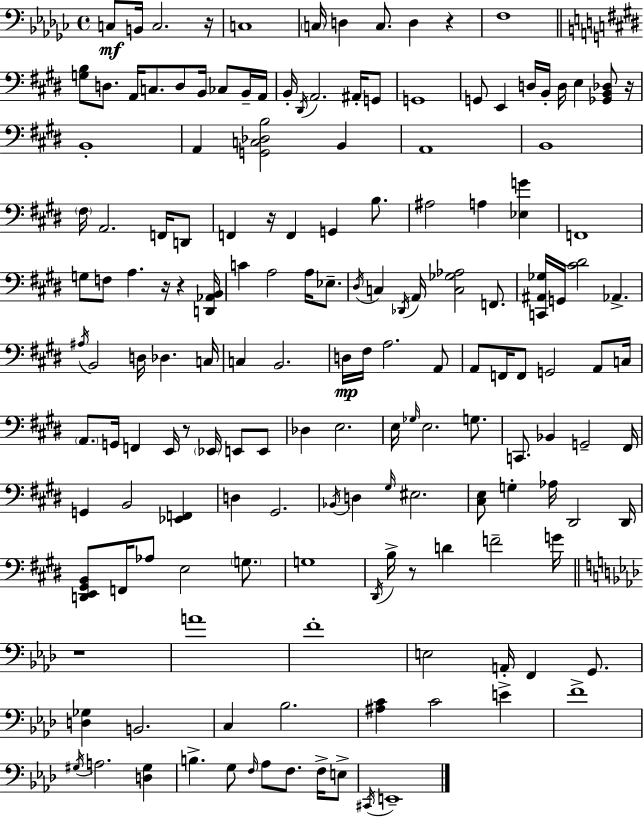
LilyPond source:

{
  \clef bass
  \time 4/4
  \defaultTimeSignature
  \key ees \minor
  c8\mf b,16 c2. r16 | c1 | \parenthesize c16 d4 c8. d4 r4 | f1 | \break \bar "||" \break \key e \major <g b>8 d8. a,16 c8. d8 b,16 ces8 b,16-- a,16 | b,16-. \acciaccatura { dis,16 } a,2. ais,16-. g,8 | g,1 | g,8 e,4 d16 b,16-. d16 e4 <ges, b, des>8 r16 | \break b,1-. | a,4 <g, c des b>2 b,4 | a,1 | b,1 | \break \parenthesize fis16 a,2. f,16 d,8 | f,4 r16 f,4 g,4 b8. | ais2 a4 <ees g'>4 | f,1 | \break g8 f8 a4. r16 r4 <d, aes, b,>16 | c'4 a2 a16 ees8.-- | \acciaccatura { dis16 } c4 \acciaccatura { des,16 } a,16 <c ges aes>2 f,8. | <c, ais, ges>16 g,16 <cis' dis'>2 aes,4.-> | \break \acciaccatura { ais16 } b,2 d16 des4. c16 | c4 b,2. | d16\mp fis16 a2. a,8 | a,8 f,16 f,8 g,2 a,8 c16 | \break \parenthesize a,8. g,16 f,4 e,16 r8 \parenthesize ees,16 e,8 e,8 | des4 e2. | e16 \grace { ges16 } e2. g8. | c,8. bes,4 g,2-- fis,16 | \break g,4 b,2 <ees, f,>4 | d4 gis,2. | \acciaccatura { bes,16 } d4 \grace { gis16 } eis2. | <cis e>8 g4-. aes16 dis,2 dis,16 | \break <d, e, gis, b,>8 f,16 aes8 e2 \parenthesize g8. | g1 | \acciaccatura { dis,16 } b16-> r8 d'4 f'2-- g'16 | \bar "||" \break \key f \minor r1 | a'1 | f'1-. | e2 a,16-. f,4 g,8. | \break <d ges>4 b,2. | c4 bes2. | <ais c'>4 c'2 e'4-> | f'1-> | \break \acciaccatura { gis16 } a2. <d gis>4 | b4.-> g8 \grace { f16 } aes8 f8. f16-> e8-> | \acciaccatura { cis,16 } e,1-- | \bar "|."
}